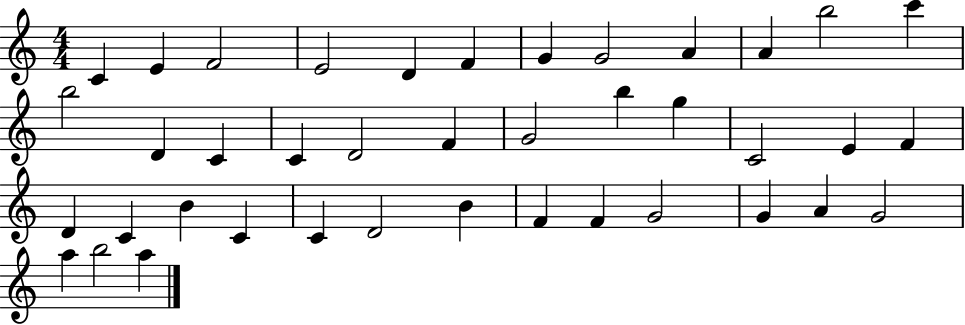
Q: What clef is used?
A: treble